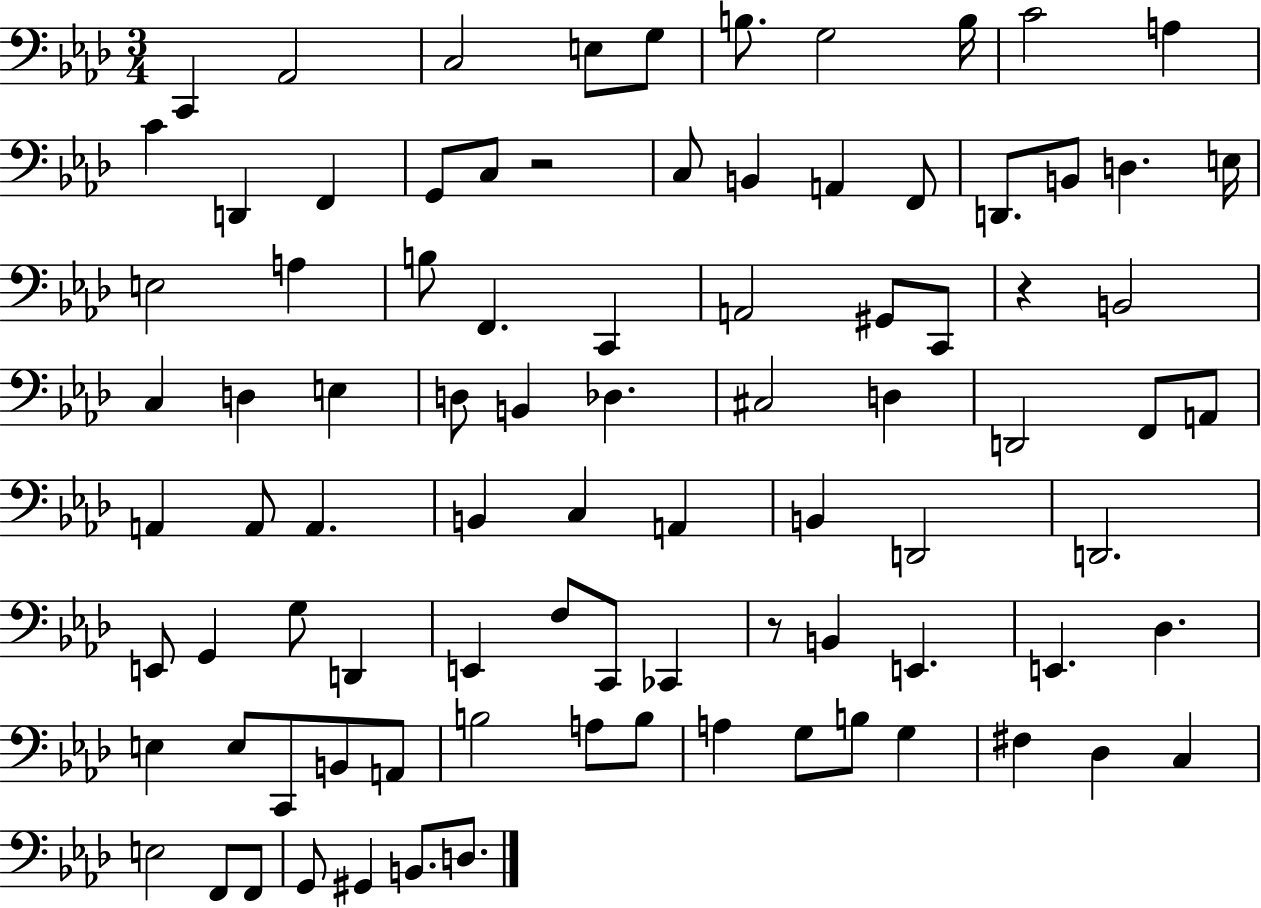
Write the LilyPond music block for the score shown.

{
  \clef bass
  \numericTimeSignature
  \time 3/4
  \key aes \major
  c,4 aes,2 | c2 e8 g8 | b8. g2 b16 | c'2 a4 | \break c'4 d,4 f,4 | g,8 c8 r2 | c8 b,4 a,4 f,8 | d,8. b,8 d4. e16 | \break e2 a4 | b8 f,4. c,4 | a,2 gis,8 c,8 | r4 b,2 | \break c4 d4 e4 | d8 b,4 des4. | cis2 d4 | d,2 f,8 a,8 | \break a,4 a,8 a,4. | b,4 c4 a,4 | b,4 d,2 | d,2. | \break e,8 g,4 g8 d,4 | e,4 f8 c,8 ces,4 | r8 b,4 e,4. | e,4. des4. | \break e4 e8 c,8 b,8 a,8 | b2 a8 b8 | a4 g8 b8 g4 | fis4 des4 c4 | \break e2 f,8 f,8 | g,8 gis,4 b,8. d8. | \bar "|."
}